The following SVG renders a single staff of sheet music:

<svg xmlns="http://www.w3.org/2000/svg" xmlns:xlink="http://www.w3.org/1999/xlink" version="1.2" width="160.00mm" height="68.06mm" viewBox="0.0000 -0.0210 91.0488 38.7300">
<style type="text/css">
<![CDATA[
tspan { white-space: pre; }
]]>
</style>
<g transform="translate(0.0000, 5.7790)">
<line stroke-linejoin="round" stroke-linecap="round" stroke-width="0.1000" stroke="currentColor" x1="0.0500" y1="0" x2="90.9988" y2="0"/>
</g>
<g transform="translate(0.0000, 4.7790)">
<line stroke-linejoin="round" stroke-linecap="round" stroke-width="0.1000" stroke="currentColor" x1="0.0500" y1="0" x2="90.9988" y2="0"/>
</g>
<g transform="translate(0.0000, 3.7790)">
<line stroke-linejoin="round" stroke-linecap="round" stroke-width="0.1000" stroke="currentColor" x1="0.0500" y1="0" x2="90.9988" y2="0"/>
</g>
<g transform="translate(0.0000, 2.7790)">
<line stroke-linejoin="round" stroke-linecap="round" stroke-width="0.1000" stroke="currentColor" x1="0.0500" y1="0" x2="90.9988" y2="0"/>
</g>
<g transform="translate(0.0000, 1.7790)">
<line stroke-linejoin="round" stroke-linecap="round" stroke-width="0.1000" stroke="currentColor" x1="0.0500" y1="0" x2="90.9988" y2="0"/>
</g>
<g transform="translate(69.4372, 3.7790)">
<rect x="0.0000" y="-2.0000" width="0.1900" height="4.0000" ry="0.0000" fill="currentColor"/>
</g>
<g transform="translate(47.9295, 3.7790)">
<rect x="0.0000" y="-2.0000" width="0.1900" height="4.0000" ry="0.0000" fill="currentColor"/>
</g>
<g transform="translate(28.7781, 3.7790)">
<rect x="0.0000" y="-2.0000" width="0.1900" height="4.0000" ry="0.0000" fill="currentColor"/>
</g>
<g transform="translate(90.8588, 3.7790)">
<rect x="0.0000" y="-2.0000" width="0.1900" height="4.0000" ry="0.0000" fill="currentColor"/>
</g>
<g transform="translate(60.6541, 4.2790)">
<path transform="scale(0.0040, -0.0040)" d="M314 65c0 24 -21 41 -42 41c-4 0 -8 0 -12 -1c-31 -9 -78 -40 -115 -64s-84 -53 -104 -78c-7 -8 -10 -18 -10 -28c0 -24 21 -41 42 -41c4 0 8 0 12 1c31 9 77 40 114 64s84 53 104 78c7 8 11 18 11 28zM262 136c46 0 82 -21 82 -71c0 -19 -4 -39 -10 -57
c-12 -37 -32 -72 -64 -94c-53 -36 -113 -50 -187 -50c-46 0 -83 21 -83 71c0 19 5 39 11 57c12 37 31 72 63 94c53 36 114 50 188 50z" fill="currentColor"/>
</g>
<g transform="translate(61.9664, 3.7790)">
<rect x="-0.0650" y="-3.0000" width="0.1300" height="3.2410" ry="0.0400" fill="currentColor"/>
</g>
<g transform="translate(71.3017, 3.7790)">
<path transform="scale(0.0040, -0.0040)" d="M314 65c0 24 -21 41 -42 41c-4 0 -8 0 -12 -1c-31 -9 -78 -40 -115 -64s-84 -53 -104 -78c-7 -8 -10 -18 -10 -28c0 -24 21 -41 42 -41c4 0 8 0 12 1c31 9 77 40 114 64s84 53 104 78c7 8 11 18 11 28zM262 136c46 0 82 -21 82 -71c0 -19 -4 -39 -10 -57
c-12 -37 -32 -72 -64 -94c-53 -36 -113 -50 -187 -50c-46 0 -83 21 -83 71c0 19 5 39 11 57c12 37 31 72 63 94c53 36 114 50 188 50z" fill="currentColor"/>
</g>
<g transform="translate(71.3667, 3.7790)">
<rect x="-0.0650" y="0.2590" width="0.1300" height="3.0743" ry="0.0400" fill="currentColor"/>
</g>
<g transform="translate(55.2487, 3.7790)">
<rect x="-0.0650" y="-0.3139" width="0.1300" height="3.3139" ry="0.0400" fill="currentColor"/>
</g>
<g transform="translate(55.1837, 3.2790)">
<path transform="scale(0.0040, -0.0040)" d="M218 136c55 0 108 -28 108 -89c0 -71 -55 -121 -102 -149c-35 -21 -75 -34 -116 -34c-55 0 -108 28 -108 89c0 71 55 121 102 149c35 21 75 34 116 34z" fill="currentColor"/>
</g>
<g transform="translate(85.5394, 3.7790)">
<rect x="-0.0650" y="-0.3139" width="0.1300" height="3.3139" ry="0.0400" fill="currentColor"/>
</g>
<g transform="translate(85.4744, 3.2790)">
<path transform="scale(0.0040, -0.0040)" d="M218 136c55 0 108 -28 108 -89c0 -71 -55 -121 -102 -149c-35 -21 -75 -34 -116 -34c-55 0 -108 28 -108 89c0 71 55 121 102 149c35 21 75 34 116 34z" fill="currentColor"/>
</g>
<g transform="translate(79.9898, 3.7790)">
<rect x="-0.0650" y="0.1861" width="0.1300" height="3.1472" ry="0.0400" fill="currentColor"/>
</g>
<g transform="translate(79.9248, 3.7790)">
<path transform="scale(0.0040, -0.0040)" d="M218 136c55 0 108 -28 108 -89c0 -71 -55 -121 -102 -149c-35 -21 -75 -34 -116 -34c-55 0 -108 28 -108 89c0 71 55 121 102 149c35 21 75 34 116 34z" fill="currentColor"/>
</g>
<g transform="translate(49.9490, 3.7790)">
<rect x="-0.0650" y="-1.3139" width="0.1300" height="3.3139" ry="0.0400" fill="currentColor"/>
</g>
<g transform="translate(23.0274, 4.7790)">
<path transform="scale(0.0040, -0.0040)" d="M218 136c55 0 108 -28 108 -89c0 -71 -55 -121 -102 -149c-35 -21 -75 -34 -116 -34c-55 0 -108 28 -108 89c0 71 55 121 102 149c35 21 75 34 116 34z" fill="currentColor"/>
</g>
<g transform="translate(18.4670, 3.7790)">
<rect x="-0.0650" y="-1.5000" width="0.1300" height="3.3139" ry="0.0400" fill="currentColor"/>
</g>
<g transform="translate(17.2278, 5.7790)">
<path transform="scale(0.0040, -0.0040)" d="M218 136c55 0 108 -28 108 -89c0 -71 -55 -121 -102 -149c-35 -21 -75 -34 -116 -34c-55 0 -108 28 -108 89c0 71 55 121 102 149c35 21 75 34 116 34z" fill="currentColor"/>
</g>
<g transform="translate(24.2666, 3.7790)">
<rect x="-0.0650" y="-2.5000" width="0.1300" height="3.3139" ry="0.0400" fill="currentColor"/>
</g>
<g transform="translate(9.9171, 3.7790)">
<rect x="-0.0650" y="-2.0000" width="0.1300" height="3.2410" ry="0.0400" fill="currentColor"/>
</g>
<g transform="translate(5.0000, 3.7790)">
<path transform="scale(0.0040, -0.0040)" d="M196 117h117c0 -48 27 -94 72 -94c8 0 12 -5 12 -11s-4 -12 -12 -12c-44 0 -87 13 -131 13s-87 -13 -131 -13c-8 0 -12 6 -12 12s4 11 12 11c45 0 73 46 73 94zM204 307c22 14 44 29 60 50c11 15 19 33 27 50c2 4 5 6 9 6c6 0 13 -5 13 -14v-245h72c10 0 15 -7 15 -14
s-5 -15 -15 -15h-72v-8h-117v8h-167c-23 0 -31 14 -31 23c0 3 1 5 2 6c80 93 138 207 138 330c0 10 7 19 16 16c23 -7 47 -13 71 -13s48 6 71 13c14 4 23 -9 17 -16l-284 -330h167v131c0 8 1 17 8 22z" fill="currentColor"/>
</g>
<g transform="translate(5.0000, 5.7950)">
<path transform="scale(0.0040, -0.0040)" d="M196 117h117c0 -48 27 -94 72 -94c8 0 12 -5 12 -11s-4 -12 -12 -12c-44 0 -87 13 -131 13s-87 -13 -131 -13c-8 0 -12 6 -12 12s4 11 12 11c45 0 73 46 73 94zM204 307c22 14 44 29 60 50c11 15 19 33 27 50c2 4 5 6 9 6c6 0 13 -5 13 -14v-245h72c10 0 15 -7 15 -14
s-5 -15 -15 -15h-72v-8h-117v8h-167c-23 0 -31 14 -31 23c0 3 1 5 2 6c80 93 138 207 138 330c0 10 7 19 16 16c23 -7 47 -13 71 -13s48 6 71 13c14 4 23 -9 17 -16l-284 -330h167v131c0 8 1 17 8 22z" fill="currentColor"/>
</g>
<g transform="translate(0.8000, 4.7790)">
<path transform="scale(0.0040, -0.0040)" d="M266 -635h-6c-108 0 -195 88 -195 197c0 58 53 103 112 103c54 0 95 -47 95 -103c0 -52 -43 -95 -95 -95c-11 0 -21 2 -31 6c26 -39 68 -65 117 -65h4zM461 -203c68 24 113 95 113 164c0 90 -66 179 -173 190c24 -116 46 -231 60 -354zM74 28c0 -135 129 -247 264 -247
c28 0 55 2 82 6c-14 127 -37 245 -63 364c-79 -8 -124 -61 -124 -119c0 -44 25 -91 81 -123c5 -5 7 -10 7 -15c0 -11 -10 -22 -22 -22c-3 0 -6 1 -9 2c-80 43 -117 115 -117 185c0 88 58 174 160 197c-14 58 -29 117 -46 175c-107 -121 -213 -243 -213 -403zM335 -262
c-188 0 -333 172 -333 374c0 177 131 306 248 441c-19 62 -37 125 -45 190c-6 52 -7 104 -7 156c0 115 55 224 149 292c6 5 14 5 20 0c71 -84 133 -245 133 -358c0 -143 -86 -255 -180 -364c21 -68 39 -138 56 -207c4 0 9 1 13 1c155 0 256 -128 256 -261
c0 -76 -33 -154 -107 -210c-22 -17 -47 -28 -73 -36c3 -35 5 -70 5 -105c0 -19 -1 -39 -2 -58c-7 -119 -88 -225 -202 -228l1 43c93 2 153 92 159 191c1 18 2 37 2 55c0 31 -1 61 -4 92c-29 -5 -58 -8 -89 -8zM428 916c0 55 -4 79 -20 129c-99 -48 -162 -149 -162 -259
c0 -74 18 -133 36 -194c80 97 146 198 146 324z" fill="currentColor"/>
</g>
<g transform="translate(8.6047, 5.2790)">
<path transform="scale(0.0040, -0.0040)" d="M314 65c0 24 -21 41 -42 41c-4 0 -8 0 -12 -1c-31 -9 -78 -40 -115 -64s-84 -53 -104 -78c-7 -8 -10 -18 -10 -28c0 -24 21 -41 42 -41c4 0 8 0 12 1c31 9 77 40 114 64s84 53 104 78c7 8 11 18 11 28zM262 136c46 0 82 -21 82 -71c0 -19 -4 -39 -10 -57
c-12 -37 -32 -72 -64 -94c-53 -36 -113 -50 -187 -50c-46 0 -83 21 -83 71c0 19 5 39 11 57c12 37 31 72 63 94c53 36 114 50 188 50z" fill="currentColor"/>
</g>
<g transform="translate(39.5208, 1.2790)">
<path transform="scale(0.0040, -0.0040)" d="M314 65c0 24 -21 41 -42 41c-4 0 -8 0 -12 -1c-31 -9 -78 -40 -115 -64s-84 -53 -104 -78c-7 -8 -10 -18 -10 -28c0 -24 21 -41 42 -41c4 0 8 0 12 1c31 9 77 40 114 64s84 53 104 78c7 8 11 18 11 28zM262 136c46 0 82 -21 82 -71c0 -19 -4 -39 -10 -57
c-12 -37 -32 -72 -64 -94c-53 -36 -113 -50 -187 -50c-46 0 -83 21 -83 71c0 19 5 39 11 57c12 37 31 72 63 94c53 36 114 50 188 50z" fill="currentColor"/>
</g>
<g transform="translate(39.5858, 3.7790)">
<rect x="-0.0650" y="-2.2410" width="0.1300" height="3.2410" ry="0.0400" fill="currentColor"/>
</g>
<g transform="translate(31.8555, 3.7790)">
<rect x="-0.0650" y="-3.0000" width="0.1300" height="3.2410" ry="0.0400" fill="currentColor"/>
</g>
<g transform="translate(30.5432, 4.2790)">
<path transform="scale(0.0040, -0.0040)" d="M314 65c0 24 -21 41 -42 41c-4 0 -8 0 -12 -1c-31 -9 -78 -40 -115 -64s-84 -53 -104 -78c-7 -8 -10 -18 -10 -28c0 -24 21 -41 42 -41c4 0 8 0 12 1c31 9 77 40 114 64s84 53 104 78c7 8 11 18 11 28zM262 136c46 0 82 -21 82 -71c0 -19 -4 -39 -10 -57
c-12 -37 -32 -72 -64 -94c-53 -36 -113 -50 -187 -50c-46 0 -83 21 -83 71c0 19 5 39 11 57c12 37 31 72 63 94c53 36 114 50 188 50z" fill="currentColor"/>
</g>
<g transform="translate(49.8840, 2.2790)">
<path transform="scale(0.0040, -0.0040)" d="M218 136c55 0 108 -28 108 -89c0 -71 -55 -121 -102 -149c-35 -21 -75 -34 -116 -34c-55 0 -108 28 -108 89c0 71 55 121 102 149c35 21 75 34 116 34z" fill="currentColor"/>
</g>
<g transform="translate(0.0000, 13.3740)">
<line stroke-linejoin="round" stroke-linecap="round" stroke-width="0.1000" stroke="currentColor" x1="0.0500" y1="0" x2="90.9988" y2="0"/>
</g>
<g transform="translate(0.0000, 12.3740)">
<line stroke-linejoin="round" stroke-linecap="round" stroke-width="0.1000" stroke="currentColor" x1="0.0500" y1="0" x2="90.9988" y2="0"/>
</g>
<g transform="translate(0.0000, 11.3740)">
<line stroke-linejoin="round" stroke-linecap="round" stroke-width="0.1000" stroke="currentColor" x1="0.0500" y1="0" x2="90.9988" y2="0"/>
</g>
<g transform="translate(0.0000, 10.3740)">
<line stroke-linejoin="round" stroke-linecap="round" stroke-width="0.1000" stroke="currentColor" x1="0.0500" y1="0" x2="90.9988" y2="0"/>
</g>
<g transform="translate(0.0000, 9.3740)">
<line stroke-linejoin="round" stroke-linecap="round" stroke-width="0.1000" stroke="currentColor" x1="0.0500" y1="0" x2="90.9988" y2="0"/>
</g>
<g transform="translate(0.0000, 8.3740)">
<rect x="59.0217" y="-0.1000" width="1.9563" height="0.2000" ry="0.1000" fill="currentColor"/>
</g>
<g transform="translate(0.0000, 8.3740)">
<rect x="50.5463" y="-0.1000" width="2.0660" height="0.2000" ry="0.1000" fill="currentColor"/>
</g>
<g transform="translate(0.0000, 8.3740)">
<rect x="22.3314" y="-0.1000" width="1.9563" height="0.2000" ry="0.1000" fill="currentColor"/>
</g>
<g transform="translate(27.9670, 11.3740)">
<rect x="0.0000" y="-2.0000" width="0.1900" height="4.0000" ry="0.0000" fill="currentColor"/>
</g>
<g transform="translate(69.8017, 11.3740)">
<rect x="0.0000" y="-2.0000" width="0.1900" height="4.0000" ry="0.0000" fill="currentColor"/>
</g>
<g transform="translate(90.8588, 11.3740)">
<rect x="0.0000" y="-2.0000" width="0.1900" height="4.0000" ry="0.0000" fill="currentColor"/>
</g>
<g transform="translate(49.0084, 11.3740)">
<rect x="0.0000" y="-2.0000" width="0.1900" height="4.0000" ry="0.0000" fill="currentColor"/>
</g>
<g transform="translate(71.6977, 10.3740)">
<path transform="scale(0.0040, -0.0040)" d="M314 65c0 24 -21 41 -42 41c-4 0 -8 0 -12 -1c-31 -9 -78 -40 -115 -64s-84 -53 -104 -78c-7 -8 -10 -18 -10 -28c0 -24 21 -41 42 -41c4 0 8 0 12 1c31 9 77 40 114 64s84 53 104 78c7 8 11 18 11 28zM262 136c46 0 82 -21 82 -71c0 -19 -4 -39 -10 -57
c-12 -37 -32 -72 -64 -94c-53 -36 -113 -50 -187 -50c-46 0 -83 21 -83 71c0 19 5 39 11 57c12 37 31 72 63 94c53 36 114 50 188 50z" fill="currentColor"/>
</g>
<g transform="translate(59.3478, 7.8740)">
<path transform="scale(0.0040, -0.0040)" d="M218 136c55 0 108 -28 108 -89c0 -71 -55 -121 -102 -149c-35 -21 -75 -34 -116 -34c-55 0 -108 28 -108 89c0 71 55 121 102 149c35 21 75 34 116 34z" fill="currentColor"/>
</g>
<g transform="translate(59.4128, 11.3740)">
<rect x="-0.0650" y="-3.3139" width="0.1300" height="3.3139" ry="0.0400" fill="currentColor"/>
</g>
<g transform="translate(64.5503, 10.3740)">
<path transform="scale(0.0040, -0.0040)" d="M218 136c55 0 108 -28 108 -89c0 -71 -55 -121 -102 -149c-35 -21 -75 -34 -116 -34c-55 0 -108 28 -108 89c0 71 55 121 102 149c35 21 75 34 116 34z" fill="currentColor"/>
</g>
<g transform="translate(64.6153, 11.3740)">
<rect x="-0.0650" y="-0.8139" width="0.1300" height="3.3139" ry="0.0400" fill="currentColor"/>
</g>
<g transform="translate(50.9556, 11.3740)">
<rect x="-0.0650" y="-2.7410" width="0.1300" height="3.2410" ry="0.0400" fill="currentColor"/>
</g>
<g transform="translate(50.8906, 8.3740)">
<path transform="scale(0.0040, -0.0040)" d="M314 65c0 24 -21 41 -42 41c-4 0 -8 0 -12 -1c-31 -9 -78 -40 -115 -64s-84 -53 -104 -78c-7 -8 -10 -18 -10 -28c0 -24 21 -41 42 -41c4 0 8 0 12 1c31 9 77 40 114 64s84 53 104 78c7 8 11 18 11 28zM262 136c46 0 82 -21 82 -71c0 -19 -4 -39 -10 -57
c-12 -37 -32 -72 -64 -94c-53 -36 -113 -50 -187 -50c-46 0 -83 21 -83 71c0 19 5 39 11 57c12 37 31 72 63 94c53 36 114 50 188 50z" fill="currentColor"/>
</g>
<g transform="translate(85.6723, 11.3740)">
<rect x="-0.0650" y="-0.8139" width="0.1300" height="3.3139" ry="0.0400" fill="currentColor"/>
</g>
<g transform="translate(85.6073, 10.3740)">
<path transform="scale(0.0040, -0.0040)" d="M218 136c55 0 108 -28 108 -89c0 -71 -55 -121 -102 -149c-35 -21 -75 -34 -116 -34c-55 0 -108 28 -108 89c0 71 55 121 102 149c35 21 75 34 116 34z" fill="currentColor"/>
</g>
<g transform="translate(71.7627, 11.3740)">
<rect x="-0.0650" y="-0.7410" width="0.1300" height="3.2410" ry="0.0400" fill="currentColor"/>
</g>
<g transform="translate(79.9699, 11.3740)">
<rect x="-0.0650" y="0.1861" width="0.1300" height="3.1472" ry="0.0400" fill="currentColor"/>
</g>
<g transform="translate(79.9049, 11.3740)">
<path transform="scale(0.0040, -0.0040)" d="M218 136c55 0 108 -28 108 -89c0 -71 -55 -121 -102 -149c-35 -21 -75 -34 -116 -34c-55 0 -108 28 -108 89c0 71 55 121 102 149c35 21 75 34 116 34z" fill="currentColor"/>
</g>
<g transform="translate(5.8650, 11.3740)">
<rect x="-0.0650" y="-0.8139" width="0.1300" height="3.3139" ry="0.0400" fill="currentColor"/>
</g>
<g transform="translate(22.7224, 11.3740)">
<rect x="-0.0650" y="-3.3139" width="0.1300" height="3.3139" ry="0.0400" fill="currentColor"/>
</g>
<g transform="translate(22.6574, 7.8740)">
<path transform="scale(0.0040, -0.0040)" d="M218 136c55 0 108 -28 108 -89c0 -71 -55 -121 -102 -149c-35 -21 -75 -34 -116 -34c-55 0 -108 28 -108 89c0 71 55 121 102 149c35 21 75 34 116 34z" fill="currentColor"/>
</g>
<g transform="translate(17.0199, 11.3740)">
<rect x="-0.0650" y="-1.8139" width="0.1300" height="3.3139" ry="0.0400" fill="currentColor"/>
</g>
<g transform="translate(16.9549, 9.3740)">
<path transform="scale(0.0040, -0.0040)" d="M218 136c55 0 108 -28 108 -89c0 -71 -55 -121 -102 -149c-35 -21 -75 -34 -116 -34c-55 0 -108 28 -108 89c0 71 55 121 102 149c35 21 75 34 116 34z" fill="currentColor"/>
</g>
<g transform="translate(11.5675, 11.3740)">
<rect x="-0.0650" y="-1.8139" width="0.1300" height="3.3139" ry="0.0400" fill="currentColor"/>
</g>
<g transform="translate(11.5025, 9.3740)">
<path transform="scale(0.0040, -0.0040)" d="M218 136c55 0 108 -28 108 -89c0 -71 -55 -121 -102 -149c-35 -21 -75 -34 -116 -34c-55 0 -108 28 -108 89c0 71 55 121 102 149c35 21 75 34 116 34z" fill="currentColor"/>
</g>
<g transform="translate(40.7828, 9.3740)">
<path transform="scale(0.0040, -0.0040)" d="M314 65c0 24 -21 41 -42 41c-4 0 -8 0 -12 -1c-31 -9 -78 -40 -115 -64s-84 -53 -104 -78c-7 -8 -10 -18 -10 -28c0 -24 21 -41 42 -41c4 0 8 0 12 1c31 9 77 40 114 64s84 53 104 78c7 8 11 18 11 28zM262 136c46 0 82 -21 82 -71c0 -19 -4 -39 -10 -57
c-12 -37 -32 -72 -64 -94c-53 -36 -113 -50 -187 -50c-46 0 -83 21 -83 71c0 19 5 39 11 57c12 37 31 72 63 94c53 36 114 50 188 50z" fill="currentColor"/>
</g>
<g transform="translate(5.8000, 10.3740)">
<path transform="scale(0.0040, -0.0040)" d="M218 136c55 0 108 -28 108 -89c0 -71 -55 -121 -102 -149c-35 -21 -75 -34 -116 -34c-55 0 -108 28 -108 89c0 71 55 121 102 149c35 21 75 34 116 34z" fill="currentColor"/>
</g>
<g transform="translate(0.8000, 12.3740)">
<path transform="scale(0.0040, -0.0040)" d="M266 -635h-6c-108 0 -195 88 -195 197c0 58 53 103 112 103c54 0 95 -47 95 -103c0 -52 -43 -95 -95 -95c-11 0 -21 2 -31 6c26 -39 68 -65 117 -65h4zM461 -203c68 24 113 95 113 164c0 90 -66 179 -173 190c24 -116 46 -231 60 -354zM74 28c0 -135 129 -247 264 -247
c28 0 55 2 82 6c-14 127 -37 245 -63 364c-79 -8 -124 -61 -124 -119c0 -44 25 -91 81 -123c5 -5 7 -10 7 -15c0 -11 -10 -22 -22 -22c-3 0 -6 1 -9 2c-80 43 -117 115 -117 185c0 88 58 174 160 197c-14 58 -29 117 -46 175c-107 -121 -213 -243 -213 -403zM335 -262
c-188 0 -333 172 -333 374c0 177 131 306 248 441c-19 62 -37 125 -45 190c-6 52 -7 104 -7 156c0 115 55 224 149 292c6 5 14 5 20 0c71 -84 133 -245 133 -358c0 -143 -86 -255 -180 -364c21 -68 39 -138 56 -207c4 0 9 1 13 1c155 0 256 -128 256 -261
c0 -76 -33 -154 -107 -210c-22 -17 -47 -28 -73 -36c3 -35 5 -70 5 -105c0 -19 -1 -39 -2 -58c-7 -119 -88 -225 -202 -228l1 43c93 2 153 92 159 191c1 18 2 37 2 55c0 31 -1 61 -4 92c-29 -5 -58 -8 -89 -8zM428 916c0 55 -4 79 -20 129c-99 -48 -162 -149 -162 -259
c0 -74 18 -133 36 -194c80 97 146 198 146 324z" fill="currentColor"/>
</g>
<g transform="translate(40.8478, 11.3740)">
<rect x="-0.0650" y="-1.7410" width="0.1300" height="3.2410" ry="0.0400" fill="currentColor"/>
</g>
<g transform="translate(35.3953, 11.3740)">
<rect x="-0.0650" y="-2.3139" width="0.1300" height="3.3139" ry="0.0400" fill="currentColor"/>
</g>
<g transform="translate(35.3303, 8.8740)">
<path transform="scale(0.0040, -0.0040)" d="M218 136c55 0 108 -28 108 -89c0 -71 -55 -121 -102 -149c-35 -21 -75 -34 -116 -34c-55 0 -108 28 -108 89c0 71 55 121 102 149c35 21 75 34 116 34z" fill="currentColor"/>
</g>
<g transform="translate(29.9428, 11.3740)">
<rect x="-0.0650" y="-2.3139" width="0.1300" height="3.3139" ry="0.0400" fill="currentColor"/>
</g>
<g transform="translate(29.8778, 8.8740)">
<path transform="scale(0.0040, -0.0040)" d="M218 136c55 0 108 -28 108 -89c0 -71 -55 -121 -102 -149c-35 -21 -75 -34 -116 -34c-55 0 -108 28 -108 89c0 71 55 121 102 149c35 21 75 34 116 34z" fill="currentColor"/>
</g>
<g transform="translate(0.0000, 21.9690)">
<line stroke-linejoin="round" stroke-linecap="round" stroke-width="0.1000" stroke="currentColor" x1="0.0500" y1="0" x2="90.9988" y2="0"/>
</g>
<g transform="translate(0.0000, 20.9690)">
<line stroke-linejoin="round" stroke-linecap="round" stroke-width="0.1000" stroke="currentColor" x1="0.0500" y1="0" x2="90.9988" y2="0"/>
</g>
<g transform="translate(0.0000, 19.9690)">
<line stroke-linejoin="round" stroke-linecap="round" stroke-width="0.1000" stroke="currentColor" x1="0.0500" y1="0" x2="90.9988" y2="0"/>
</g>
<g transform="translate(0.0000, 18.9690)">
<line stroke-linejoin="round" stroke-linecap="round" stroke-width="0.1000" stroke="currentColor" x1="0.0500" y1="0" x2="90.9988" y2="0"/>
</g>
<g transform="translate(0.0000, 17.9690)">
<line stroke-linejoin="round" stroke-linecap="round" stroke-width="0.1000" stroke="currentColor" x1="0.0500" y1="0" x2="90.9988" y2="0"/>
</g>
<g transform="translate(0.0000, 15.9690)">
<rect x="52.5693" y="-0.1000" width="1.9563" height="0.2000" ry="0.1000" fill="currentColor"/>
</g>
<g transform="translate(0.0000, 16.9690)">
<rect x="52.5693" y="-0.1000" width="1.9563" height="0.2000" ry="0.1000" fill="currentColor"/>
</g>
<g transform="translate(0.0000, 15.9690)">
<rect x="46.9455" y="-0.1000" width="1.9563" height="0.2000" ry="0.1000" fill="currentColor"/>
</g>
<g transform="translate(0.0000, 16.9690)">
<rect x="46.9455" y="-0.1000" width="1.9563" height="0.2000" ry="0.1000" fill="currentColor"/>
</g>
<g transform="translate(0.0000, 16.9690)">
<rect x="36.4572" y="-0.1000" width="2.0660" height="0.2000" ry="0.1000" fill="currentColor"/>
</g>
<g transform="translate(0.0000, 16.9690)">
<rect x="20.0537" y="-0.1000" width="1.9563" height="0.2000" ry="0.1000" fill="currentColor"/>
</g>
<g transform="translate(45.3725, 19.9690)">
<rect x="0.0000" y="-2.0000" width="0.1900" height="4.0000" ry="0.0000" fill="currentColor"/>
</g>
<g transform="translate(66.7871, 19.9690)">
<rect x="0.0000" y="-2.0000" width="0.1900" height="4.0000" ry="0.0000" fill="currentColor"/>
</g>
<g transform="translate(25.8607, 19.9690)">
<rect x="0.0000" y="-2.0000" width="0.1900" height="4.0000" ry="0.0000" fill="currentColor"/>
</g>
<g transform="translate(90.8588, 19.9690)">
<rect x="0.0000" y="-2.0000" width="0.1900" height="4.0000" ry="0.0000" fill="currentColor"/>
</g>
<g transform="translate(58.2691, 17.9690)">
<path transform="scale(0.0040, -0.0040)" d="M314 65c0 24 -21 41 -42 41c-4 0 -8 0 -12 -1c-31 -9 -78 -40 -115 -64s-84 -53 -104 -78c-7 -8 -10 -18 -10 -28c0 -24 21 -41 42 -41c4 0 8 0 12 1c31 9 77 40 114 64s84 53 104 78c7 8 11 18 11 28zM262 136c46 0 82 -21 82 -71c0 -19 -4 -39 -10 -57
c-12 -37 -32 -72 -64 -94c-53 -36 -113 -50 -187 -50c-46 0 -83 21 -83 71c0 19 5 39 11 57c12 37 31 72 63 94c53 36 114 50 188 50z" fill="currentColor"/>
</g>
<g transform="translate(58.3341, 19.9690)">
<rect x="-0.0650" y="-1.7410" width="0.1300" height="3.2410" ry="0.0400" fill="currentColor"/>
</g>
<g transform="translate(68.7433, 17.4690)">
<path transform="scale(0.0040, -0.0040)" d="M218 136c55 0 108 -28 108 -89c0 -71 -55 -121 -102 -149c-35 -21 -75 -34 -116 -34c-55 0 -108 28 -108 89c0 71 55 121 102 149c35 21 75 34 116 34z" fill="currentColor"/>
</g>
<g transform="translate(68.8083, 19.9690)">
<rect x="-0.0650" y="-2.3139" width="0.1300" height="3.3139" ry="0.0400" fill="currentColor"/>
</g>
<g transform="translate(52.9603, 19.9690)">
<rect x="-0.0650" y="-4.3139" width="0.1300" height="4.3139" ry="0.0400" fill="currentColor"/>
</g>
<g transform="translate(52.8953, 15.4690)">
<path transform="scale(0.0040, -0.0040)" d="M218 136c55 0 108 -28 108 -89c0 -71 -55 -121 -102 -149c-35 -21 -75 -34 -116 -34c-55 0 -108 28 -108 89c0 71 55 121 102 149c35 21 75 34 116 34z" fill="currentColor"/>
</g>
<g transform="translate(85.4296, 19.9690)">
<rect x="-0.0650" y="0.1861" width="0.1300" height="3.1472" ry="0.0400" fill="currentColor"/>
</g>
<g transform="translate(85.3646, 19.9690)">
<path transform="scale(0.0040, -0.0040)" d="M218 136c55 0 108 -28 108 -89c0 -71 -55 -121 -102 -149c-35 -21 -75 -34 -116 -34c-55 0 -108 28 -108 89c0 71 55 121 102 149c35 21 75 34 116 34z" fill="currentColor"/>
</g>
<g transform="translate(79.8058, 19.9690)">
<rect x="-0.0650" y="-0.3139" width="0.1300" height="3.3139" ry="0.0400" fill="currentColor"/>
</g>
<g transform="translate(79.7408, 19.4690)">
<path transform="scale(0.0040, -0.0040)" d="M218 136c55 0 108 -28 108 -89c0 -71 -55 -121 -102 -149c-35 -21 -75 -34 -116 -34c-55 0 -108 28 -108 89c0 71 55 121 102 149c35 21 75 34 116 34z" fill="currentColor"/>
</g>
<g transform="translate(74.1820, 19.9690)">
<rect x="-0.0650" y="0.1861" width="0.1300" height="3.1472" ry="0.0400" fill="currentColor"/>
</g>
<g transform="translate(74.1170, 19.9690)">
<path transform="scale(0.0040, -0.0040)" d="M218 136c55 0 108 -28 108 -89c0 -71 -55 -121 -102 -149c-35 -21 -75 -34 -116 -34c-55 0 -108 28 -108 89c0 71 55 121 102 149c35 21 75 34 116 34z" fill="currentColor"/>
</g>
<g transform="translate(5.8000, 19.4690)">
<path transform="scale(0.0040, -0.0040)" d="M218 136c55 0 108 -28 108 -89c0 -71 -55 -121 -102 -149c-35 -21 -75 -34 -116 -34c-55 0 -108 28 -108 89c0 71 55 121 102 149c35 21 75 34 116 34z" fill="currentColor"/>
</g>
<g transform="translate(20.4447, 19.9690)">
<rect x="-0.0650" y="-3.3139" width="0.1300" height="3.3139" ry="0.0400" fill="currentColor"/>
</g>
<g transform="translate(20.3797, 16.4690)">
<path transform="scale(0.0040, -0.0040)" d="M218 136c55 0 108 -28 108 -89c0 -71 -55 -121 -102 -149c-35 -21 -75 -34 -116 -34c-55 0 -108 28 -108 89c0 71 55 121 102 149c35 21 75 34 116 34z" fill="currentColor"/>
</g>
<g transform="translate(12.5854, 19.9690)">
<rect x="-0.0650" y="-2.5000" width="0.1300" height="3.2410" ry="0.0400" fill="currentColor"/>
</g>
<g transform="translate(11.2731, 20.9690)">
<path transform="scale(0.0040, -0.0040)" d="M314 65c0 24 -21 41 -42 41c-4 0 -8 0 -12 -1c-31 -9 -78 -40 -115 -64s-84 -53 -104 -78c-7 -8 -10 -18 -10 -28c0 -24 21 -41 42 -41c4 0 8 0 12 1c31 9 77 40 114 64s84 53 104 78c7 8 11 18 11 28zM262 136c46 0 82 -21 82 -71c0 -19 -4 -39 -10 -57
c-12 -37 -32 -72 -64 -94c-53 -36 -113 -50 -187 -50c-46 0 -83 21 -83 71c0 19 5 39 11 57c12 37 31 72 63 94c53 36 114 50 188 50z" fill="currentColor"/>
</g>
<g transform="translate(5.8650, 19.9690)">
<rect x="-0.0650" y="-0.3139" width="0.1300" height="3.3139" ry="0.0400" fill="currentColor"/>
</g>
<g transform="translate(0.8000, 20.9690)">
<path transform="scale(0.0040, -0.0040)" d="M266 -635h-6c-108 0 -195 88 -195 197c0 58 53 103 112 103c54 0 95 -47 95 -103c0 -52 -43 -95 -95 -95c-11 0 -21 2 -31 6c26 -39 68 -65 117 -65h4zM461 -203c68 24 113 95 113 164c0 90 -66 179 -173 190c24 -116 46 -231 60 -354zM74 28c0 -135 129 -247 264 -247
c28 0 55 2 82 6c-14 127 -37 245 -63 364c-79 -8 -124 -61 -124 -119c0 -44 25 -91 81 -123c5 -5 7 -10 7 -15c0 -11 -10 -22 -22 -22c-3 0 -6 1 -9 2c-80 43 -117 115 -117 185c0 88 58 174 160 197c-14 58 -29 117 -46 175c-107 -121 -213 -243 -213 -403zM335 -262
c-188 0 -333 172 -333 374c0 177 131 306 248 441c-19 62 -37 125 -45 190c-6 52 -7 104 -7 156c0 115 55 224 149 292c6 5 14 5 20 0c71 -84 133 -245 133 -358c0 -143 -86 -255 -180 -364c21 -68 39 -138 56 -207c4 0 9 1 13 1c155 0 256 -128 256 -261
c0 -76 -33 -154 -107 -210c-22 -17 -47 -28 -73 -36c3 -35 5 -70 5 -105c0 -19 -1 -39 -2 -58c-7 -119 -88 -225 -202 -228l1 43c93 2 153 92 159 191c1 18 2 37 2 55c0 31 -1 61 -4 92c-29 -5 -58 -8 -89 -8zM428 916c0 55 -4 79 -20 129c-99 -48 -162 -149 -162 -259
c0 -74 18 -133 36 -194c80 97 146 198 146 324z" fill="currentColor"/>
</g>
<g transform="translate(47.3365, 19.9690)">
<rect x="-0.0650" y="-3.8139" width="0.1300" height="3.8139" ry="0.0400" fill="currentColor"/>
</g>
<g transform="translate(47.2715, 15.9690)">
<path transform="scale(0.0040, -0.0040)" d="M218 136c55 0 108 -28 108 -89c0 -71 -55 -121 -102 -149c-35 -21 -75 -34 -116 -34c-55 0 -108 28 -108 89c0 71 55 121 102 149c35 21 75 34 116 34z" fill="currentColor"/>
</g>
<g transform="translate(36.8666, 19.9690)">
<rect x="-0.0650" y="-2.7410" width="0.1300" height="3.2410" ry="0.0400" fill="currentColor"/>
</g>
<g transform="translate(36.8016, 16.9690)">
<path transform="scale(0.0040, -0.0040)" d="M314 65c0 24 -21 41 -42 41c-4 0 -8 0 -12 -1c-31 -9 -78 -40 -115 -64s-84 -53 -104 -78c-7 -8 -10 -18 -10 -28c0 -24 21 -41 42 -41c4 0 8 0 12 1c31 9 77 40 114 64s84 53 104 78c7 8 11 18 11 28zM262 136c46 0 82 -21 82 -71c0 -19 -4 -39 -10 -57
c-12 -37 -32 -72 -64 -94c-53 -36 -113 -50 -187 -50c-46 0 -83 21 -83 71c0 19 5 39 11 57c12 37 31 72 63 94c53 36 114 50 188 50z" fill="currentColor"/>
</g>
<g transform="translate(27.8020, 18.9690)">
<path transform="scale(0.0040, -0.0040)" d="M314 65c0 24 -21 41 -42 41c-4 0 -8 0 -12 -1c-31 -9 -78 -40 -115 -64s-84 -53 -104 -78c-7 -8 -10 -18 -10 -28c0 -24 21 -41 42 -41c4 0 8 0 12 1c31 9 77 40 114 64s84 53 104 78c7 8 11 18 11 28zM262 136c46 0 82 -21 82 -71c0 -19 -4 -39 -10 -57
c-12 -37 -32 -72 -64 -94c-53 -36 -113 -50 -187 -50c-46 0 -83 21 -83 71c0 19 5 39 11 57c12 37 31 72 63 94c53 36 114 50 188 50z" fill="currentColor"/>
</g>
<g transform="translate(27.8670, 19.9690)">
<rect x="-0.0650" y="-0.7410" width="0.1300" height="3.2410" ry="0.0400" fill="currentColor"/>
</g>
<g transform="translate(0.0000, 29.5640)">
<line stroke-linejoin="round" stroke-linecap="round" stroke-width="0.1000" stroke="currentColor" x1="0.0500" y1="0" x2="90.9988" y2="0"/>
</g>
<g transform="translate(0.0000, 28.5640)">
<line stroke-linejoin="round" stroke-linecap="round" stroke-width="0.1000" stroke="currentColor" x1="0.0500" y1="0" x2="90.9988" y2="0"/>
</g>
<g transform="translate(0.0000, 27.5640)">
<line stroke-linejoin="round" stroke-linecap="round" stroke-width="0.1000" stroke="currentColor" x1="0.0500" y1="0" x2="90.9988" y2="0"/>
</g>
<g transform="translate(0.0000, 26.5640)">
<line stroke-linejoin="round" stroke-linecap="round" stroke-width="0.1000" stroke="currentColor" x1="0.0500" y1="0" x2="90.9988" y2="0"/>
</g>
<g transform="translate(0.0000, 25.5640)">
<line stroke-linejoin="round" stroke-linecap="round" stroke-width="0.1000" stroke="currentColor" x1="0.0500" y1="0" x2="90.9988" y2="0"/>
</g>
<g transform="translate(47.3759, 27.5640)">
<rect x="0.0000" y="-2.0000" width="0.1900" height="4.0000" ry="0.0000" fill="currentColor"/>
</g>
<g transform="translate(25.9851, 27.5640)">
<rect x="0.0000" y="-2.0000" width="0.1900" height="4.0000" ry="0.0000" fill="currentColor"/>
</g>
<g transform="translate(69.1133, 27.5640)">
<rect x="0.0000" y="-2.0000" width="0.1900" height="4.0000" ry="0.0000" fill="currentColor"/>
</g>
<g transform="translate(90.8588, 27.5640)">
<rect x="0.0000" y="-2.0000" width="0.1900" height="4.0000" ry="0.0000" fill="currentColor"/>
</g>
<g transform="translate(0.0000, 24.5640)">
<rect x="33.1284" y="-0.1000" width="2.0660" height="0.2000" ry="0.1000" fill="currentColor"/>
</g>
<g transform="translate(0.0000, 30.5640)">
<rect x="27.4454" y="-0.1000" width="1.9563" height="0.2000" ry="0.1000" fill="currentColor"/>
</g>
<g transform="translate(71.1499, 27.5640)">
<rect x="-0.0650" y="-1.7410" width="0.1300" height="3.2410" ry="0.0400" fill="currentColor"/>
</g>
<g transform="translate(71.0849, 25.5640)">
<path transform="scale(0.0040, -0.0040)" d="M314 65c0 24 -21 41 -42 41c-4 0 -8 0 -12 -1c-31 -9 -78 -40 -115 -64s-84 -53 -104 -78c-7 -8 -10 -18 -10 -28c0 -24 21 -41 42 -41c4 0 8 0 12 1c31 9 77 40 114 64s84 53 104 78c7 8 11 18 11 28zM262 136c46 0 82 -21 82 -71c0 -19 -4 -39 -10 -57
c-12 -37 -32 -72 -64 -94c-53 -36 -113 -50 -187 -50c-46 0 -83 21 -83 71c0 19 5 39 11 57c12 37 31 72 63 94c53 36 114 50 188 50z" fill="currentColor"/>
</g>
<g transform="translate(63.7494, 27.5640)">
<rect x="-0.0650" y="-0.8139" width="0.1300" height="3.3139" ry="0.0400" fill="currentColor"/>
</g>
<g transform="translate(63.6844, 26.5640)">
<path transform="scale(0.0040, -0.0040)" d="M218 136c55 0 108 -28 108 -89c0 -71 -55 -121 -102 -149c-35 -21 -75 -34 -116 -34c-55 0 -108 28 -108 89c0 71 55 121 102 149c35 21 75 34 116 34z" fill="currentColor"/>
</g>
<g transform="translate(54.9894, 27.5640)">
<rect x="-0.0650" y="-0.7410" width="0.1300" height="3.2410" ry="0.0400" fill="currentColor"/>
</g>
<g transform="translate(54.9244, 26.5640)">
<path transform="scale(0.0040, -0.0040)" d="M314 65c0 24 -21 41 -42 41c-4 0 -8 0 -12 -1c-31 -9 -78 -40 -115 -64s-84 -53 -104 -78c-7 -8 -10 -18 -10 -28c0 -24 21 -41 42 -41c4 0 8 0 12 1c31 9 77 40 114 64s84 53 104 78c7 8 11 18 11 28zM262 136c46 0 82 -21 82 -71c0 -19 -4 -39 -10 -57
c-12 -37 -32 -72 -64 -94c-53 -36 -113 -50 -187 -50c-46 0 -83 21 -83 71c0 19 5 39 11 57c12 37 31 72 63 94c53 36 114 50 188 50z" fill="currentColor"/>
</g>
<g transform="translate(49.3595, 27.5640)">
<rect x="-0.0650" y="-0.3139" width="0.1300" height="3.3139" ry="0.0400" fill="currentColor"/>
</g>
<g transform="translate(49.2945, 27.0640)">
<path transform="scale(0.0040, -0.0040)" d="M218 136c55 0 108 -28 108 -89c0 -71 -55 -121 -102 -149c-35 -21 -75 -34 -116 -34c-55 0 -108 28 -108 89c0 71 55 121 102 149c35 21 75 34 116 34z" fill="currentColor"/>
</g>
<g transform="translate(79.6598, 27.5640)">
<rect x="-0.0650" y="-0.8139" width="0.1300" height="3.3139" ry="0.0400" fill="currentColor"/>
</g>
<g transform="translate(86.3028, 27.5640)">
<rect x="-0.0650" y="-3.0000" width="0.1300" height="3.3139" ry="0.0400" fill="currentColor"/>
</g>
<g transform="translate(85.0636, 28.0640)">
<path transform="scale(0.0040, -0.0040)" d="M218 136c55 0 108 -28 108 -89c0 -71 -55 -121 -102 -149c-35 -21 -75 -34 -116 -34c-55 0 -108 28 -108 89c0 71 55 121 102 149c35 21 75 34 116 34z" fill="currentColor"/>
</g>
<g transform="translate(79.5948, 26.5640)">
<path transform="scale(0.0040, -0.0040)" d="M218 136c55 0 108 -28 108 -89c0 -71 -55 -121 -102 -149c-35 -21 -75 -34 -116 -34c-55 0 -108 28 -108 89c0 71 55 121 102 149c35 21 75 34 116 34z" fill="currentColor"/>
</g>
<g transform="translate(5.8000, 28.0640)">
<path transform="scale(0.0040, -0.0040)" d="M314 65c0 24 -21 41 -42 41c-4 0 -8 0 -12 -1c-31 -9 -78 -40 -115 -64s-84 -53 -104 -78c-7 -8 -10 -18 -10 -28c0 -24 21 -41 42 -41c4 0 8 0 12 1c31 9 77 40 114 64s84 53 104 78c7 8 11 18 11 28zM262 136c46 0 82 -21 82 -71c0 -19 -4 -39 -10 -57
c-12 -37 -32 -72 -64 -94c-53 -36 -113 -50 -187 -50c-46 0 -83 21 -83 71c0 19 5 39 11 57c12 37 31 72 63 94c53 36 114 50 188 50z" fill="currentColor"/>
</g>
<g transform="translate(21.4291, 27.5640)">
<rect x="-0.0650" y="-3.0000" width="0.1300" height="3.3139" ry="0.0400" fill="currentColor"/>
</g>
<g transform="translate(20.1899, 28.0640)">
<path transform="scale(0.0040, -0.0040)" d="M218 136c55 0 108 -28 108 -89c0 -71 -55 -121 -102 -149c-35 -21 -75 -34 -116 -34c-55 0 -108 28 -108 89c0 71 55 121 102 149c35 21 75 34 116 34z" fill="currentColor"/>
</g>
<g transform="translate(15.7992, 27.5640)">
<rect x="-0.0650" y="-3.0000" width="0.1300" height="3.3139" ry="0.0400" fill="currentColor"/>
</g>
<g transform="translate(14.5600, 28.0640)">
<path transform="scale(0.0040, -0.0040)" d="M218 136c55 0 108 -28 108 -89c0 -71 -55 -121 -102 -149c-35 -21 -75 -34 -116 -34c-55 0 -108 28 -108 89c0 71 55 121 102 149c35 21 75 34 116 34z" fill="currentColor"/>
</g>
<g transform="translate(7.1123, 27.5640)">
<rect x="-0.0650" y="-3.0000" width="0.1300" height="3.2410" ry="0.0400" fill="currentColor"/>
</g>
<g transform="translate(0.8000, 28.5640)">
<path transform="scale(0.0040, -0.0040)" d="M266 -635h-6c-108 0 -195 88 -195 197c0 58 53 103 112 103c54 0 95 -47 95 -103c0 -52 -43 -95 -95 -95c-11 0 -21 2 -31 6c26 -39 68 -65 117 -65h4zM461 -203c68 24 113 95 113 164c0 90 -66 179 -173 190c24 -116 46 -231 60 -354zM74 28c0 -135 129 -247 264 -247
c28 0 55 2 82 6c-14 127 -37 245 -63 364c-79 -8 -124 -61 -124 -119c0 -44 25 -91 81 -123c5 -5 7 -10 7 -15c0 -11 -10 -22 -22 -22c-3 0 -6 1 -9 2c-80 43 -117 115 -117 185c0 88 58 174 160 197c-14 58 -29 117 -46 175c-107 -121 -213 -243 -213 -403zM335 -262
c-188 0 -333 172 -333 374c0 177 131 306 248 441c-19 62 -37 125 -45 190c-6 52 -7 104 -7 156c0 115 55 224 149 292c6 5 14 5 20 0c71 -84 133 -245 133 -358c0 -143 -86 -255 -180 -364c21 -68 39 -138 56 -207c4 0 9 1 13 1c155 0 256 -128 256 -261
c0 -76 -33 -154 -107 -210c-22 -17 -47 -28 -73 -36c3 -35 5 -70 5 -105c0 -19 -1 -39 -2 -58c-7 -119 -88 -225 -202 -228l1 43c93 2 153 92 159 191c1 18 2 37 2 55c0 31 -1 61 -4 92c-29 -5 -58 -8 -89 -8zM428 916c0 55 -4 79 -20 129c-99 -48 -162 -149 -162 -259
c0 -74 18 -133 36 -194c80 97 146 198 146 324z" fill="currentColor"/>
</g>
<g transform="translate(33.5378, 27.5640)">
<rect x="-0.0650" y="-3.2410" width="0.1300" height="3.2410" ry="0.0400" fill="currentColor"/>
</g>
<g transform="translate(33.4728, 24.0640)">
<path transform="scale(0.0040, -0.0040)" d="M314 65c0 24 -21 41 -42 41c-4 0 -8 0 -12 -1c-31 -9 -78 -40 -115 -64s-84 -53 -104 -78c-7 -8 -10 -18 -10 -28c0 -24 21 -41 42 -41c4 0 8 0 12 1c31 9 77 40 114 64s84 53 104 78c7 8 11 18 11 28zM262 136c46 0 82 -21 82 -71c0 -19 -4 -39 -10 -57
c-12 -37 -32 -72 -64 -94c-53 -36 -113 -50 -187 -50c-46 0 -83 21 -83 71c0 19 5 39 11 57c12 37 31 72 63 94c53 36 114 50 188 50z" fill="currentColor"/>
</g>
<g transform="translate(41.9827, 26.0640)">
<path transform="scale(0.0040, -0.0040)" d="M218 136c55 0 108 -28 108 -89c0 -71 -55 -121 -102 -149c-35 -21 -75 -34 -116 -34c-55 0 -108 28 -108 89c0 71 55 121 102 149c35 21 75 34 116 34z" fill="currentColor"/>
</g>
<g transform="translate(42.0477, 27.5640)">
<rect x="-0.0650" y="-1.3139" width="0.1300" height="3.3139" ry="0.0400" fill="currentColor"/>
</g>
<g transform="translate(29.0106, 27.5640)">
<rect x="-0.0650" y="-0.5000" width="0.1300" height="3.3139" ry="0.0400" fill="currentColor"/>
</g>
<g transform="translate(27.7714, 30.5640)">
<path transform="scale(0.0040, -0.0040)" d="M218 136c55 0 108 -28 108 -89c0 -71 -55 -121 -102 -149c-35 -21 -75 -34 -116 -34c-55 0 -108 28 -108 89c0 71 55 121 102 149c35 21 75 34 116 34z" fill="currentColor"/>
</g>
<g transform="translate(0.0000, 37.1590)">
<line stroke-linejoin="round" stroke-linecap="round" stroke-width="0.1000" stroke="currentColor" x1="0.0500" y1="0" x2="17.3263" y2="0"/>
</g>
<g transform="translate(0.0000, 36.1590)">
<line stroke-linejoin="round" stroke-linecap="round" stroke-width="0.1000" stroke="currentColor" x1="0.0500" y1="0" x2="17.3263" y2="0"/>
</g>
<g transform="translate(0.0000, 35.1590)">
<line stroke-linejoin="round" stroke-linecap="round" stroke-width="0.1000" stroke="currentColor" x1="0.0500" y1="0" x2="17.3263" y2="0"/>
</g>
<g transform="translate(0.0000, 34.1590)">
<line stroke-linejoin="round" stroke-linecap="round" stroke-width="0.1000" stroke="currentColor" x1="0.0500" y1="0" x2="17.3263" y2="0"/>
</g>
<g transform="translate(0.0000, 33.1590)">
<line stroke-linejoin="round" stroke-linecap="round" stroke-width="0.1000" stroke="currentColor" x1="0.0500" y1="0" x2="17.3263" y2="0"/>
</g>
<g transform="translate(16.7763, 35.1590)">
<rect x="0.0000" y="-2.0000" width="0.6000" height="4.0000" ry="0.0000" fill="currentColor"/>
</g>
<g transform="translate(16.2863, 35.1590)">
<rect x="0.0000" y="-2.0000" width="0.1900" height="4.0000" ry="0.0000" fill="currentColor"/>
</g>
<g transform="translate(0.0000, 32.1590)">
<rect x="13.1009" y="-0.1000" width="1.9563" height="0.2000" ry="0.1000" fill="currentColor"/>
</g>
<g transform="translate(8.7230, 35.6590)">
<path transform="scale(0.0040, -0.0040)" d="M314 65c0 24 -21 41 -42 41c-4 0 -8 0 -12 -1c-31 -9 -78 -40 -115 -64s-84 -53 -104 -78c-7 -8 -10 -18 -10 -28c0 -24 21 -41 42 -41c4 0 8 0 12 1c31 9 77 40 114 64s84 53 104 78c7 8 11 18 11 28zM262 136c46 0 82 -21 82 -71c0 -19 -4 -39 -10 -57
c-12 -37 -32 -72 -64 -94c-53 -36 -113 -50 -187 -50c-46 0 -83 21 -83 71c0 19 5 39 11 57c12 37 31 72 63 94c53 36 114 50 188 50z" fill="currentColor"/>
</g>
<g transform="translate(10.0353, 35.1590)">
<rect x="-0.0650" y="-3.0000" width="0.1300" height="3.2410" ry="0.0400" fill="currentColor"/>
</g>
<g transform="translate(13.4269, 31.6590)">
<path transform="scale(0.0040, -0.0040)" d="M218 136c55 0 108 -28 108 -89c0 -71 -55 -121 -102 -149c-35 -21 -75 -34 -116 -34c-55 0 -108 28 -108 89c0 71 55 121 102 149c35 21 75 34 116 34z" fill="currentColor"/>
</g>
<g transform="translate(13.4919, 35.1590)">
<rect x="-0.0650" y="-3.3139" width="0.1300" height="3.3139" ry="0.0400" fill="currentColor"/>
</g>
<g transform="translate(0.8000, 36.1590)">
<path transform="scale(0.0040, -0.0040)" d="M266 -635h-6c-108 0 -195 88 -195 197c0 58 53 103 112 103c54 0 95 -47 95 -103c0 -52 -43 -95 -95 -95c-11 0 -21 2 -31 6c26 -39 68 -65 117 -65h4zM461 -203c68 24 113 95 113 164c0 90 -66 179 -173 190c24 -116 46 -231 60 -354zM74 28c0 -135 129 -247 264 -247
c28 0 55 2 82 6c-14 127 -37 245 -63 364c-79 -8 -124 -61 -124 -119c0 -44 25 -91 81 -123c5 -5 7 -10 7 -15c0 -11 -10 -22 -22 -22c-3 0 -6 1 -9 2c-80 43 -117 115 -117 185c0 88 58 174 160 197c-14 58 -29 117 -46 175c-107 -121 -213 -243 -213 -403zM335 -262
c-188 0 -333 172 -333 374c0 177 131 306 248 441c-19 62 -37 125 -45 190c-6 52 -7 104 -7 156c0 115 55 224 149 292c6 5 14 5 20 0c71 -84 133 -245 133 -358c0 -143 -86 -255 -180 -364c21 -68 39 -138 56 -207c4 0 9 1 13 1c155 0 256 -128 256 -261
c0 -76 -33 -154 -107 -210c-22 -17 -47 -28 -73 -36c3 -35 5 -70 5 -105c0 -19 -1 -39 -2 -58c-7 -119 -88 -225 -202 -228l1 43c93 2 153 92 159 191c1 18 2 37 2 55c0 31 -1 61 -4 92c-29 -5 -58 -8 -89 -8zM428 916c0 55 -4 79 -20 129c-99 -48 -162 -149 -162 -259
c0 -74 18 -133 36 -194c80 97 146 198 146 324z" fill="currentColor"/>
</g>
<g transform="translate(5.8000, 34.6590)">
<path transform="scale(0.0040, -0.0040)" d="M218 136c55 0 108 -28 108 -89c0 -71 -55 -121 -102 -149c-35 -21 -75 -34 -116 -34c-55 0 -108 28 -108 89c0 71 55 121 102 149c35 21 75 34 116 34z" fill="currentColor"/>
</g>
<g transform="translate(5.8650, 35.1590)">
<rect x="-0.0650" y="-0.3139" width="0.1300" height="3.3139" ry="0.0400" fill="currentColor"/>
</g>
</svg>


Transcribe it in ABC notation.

X:1
T:
M:4/4
L:1/8
K:C
F4 E2 G2 | A4 g4 | e2 c2 A4 | B4 B2 c2 |
d2 f2 f2 b2 | g2 g2 f4 | a4 b2 d2 | d4 B2 d2 |
c2 G4 b2 | d4 a4 | c'2 d'2 f4 | g2 B2 c2 B2 |
A4 A2 A2 | C2 b4 e2 | c2 d4 d2 | f4 d2 A2 |
c2 A4 b2 |]